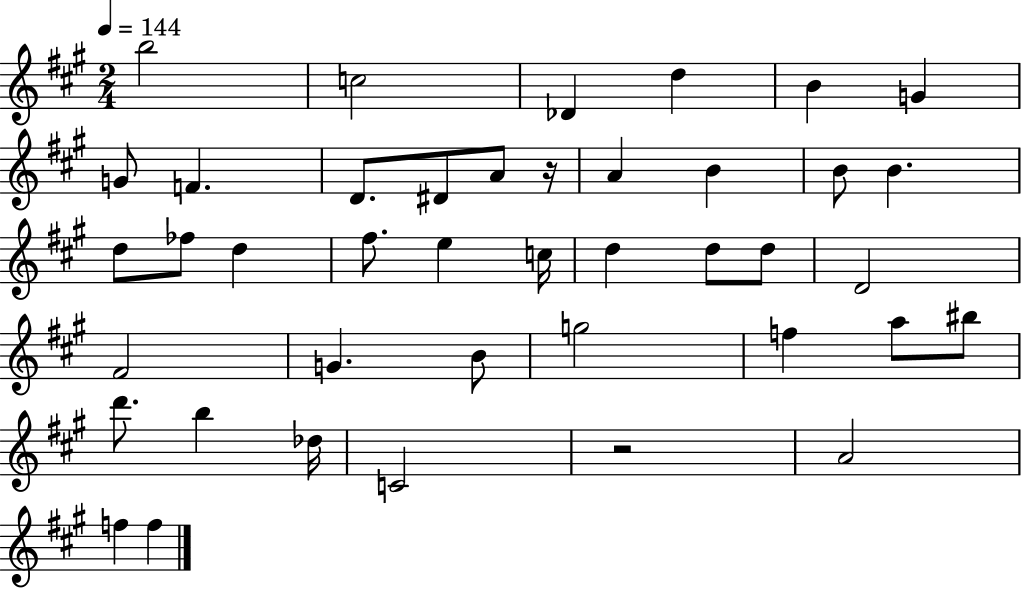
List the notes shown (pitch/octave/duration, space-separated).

B5/h C5/h Db4/q D5/q B4/q G4/q G4/e F4/q. D4/e. D#4/e A4/e R/s A4/q B4/q B4/e B4/q. D5/e Fb5/e D5/q F#5/e. E5/q C5/s D5/q D5/e D5/e D4/h F#4/h G4/q. B4/e G5/h F5/q A5/e B#5/e D6/e. B5/q Db5/s C4/h R/h A4/h F5/q F5/q